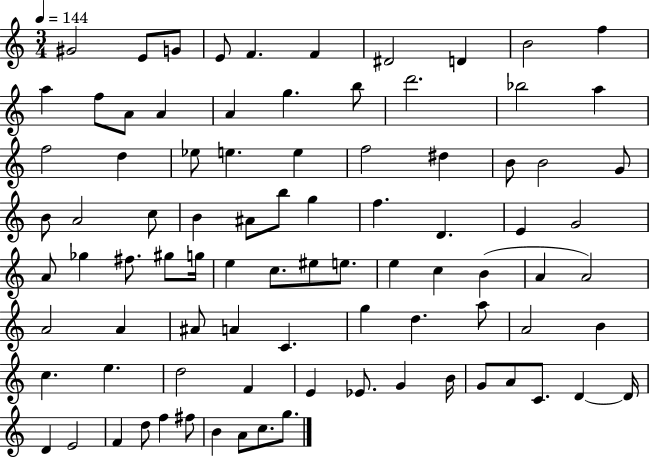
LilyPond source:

{
  \clef treble
  \numericTimeSignature
  \time 3/4
  \key c \major
  \tempo 4 = 144
  gis'2 e'8 g'8 | e'8 f'4. f'4 | dis'2 d'4 | b'2 f''4 | \break a''4 f''8 a'8 a'4 | a'4 g''4. b''8 | d'''2. | bes''2 a''4 | \break f''2 d''4 | ees''8 e''4. e''4 | f''2 dis''4 | b'8 b'2 g'8 | \break b'8 a'2 c''8 | b'4 ais'8 b''8 g''4 | f''4. d'4. | e'4 g'2 | \break a'8 ges''4 fis''8. gis''8 g''16 | e''4 c''8. eis''8 e''8. | e''4 c''4 b'4( | a'4 a'2) | \break a'2 a'4 | ais'8 a'4 c'4. | g''4 d''4. a''8 | a'2 b'4 | \break c''4. e''4. | d''2 f'4 | e'4 ees'8. g'4 b'16 | g'8 a'8 c'8. d'4~ d'16 | \break d'4 e'2 | f'4 d''8 f''4 fis''8 | b'4 a'8 c''8. g''8. | \bar "|."
}